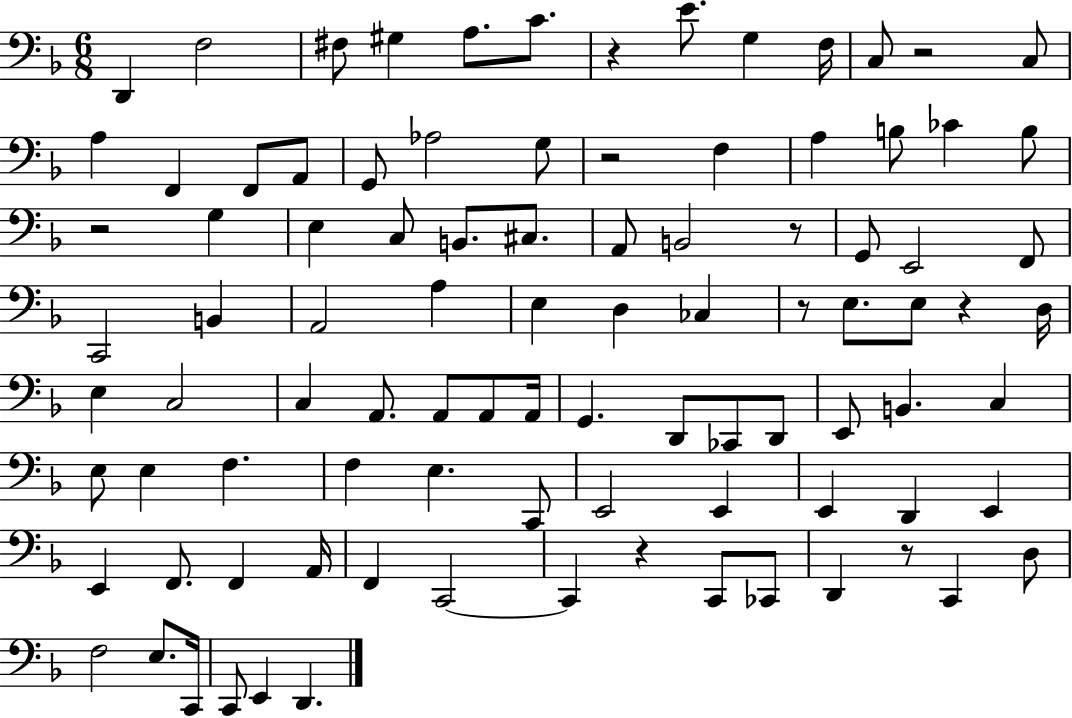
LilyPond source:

{
  \clef bass
  \numericTimeSignature
  \time 6/8
  \key f \major
  d,4 f2 | fis8 gis4 a8. c'8. | r4 e'8. g4 f16 | c8 r2 c8 | \break a4 f,4 f,8 a,8 | g,8 aes2 g8 | r2 f4 | a4 b8 ces'4 b8 | \break r2 g4 | e4 c8 b,8. cis8. | a,8 b,2 r8 | g,8 e,2 f,8 | \break c,2 b,4 | a,2 a4 | e4 d4 ces4 | r8 e8. e8 r4 d16 | \break e4 c2 | c4 a,8. a,8 a,8 a,16 | g,4. d,8 ces,8 d,8 | e,8 b,4. c4 | \break e8 e4 f4. | f4 e4. c,8 | e,2 e,4 | e,4 d,4 e,4 | \break e,4 f,8. f,4 a,16 | f,4 c,2~ | c,4 r4 c,8 ces,8 | d,4 r8 c,4 d8 | \break f2 e8. c,16 | c,8 e,4 d,4. | \bar "|."
}